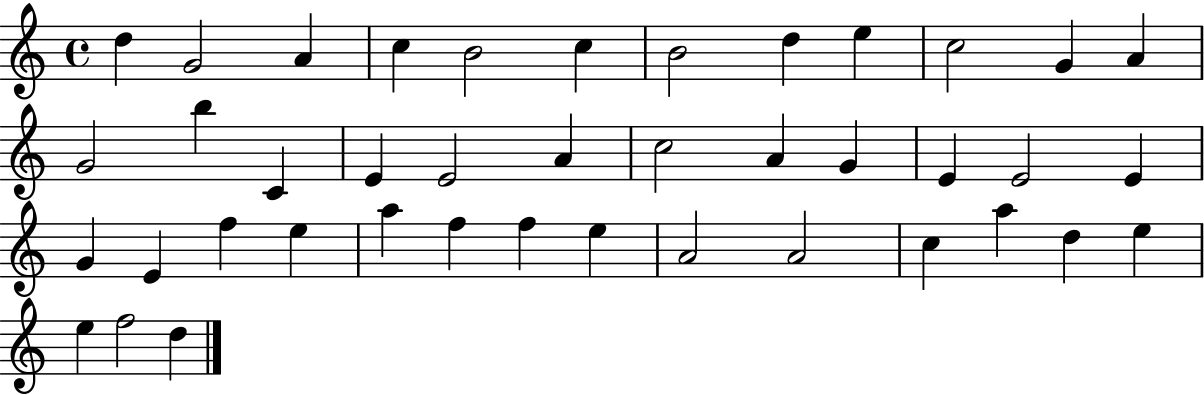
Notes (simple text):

D5/q G4/h A4/q C5/q B4/h C5/q B4/h D5/q E5/q C5/h G4/q A4/q G4/h B5/q C4/q E4/q E4/h A4/q C5/h A4/q G4/q E4/q E4/h E4/q G4/q E4/q F5/q E5/q A5/q F5/q F5/q E5/q A4/h A4/h C5/q A5/q D5/q E5/q E5/q F5/h D5/q